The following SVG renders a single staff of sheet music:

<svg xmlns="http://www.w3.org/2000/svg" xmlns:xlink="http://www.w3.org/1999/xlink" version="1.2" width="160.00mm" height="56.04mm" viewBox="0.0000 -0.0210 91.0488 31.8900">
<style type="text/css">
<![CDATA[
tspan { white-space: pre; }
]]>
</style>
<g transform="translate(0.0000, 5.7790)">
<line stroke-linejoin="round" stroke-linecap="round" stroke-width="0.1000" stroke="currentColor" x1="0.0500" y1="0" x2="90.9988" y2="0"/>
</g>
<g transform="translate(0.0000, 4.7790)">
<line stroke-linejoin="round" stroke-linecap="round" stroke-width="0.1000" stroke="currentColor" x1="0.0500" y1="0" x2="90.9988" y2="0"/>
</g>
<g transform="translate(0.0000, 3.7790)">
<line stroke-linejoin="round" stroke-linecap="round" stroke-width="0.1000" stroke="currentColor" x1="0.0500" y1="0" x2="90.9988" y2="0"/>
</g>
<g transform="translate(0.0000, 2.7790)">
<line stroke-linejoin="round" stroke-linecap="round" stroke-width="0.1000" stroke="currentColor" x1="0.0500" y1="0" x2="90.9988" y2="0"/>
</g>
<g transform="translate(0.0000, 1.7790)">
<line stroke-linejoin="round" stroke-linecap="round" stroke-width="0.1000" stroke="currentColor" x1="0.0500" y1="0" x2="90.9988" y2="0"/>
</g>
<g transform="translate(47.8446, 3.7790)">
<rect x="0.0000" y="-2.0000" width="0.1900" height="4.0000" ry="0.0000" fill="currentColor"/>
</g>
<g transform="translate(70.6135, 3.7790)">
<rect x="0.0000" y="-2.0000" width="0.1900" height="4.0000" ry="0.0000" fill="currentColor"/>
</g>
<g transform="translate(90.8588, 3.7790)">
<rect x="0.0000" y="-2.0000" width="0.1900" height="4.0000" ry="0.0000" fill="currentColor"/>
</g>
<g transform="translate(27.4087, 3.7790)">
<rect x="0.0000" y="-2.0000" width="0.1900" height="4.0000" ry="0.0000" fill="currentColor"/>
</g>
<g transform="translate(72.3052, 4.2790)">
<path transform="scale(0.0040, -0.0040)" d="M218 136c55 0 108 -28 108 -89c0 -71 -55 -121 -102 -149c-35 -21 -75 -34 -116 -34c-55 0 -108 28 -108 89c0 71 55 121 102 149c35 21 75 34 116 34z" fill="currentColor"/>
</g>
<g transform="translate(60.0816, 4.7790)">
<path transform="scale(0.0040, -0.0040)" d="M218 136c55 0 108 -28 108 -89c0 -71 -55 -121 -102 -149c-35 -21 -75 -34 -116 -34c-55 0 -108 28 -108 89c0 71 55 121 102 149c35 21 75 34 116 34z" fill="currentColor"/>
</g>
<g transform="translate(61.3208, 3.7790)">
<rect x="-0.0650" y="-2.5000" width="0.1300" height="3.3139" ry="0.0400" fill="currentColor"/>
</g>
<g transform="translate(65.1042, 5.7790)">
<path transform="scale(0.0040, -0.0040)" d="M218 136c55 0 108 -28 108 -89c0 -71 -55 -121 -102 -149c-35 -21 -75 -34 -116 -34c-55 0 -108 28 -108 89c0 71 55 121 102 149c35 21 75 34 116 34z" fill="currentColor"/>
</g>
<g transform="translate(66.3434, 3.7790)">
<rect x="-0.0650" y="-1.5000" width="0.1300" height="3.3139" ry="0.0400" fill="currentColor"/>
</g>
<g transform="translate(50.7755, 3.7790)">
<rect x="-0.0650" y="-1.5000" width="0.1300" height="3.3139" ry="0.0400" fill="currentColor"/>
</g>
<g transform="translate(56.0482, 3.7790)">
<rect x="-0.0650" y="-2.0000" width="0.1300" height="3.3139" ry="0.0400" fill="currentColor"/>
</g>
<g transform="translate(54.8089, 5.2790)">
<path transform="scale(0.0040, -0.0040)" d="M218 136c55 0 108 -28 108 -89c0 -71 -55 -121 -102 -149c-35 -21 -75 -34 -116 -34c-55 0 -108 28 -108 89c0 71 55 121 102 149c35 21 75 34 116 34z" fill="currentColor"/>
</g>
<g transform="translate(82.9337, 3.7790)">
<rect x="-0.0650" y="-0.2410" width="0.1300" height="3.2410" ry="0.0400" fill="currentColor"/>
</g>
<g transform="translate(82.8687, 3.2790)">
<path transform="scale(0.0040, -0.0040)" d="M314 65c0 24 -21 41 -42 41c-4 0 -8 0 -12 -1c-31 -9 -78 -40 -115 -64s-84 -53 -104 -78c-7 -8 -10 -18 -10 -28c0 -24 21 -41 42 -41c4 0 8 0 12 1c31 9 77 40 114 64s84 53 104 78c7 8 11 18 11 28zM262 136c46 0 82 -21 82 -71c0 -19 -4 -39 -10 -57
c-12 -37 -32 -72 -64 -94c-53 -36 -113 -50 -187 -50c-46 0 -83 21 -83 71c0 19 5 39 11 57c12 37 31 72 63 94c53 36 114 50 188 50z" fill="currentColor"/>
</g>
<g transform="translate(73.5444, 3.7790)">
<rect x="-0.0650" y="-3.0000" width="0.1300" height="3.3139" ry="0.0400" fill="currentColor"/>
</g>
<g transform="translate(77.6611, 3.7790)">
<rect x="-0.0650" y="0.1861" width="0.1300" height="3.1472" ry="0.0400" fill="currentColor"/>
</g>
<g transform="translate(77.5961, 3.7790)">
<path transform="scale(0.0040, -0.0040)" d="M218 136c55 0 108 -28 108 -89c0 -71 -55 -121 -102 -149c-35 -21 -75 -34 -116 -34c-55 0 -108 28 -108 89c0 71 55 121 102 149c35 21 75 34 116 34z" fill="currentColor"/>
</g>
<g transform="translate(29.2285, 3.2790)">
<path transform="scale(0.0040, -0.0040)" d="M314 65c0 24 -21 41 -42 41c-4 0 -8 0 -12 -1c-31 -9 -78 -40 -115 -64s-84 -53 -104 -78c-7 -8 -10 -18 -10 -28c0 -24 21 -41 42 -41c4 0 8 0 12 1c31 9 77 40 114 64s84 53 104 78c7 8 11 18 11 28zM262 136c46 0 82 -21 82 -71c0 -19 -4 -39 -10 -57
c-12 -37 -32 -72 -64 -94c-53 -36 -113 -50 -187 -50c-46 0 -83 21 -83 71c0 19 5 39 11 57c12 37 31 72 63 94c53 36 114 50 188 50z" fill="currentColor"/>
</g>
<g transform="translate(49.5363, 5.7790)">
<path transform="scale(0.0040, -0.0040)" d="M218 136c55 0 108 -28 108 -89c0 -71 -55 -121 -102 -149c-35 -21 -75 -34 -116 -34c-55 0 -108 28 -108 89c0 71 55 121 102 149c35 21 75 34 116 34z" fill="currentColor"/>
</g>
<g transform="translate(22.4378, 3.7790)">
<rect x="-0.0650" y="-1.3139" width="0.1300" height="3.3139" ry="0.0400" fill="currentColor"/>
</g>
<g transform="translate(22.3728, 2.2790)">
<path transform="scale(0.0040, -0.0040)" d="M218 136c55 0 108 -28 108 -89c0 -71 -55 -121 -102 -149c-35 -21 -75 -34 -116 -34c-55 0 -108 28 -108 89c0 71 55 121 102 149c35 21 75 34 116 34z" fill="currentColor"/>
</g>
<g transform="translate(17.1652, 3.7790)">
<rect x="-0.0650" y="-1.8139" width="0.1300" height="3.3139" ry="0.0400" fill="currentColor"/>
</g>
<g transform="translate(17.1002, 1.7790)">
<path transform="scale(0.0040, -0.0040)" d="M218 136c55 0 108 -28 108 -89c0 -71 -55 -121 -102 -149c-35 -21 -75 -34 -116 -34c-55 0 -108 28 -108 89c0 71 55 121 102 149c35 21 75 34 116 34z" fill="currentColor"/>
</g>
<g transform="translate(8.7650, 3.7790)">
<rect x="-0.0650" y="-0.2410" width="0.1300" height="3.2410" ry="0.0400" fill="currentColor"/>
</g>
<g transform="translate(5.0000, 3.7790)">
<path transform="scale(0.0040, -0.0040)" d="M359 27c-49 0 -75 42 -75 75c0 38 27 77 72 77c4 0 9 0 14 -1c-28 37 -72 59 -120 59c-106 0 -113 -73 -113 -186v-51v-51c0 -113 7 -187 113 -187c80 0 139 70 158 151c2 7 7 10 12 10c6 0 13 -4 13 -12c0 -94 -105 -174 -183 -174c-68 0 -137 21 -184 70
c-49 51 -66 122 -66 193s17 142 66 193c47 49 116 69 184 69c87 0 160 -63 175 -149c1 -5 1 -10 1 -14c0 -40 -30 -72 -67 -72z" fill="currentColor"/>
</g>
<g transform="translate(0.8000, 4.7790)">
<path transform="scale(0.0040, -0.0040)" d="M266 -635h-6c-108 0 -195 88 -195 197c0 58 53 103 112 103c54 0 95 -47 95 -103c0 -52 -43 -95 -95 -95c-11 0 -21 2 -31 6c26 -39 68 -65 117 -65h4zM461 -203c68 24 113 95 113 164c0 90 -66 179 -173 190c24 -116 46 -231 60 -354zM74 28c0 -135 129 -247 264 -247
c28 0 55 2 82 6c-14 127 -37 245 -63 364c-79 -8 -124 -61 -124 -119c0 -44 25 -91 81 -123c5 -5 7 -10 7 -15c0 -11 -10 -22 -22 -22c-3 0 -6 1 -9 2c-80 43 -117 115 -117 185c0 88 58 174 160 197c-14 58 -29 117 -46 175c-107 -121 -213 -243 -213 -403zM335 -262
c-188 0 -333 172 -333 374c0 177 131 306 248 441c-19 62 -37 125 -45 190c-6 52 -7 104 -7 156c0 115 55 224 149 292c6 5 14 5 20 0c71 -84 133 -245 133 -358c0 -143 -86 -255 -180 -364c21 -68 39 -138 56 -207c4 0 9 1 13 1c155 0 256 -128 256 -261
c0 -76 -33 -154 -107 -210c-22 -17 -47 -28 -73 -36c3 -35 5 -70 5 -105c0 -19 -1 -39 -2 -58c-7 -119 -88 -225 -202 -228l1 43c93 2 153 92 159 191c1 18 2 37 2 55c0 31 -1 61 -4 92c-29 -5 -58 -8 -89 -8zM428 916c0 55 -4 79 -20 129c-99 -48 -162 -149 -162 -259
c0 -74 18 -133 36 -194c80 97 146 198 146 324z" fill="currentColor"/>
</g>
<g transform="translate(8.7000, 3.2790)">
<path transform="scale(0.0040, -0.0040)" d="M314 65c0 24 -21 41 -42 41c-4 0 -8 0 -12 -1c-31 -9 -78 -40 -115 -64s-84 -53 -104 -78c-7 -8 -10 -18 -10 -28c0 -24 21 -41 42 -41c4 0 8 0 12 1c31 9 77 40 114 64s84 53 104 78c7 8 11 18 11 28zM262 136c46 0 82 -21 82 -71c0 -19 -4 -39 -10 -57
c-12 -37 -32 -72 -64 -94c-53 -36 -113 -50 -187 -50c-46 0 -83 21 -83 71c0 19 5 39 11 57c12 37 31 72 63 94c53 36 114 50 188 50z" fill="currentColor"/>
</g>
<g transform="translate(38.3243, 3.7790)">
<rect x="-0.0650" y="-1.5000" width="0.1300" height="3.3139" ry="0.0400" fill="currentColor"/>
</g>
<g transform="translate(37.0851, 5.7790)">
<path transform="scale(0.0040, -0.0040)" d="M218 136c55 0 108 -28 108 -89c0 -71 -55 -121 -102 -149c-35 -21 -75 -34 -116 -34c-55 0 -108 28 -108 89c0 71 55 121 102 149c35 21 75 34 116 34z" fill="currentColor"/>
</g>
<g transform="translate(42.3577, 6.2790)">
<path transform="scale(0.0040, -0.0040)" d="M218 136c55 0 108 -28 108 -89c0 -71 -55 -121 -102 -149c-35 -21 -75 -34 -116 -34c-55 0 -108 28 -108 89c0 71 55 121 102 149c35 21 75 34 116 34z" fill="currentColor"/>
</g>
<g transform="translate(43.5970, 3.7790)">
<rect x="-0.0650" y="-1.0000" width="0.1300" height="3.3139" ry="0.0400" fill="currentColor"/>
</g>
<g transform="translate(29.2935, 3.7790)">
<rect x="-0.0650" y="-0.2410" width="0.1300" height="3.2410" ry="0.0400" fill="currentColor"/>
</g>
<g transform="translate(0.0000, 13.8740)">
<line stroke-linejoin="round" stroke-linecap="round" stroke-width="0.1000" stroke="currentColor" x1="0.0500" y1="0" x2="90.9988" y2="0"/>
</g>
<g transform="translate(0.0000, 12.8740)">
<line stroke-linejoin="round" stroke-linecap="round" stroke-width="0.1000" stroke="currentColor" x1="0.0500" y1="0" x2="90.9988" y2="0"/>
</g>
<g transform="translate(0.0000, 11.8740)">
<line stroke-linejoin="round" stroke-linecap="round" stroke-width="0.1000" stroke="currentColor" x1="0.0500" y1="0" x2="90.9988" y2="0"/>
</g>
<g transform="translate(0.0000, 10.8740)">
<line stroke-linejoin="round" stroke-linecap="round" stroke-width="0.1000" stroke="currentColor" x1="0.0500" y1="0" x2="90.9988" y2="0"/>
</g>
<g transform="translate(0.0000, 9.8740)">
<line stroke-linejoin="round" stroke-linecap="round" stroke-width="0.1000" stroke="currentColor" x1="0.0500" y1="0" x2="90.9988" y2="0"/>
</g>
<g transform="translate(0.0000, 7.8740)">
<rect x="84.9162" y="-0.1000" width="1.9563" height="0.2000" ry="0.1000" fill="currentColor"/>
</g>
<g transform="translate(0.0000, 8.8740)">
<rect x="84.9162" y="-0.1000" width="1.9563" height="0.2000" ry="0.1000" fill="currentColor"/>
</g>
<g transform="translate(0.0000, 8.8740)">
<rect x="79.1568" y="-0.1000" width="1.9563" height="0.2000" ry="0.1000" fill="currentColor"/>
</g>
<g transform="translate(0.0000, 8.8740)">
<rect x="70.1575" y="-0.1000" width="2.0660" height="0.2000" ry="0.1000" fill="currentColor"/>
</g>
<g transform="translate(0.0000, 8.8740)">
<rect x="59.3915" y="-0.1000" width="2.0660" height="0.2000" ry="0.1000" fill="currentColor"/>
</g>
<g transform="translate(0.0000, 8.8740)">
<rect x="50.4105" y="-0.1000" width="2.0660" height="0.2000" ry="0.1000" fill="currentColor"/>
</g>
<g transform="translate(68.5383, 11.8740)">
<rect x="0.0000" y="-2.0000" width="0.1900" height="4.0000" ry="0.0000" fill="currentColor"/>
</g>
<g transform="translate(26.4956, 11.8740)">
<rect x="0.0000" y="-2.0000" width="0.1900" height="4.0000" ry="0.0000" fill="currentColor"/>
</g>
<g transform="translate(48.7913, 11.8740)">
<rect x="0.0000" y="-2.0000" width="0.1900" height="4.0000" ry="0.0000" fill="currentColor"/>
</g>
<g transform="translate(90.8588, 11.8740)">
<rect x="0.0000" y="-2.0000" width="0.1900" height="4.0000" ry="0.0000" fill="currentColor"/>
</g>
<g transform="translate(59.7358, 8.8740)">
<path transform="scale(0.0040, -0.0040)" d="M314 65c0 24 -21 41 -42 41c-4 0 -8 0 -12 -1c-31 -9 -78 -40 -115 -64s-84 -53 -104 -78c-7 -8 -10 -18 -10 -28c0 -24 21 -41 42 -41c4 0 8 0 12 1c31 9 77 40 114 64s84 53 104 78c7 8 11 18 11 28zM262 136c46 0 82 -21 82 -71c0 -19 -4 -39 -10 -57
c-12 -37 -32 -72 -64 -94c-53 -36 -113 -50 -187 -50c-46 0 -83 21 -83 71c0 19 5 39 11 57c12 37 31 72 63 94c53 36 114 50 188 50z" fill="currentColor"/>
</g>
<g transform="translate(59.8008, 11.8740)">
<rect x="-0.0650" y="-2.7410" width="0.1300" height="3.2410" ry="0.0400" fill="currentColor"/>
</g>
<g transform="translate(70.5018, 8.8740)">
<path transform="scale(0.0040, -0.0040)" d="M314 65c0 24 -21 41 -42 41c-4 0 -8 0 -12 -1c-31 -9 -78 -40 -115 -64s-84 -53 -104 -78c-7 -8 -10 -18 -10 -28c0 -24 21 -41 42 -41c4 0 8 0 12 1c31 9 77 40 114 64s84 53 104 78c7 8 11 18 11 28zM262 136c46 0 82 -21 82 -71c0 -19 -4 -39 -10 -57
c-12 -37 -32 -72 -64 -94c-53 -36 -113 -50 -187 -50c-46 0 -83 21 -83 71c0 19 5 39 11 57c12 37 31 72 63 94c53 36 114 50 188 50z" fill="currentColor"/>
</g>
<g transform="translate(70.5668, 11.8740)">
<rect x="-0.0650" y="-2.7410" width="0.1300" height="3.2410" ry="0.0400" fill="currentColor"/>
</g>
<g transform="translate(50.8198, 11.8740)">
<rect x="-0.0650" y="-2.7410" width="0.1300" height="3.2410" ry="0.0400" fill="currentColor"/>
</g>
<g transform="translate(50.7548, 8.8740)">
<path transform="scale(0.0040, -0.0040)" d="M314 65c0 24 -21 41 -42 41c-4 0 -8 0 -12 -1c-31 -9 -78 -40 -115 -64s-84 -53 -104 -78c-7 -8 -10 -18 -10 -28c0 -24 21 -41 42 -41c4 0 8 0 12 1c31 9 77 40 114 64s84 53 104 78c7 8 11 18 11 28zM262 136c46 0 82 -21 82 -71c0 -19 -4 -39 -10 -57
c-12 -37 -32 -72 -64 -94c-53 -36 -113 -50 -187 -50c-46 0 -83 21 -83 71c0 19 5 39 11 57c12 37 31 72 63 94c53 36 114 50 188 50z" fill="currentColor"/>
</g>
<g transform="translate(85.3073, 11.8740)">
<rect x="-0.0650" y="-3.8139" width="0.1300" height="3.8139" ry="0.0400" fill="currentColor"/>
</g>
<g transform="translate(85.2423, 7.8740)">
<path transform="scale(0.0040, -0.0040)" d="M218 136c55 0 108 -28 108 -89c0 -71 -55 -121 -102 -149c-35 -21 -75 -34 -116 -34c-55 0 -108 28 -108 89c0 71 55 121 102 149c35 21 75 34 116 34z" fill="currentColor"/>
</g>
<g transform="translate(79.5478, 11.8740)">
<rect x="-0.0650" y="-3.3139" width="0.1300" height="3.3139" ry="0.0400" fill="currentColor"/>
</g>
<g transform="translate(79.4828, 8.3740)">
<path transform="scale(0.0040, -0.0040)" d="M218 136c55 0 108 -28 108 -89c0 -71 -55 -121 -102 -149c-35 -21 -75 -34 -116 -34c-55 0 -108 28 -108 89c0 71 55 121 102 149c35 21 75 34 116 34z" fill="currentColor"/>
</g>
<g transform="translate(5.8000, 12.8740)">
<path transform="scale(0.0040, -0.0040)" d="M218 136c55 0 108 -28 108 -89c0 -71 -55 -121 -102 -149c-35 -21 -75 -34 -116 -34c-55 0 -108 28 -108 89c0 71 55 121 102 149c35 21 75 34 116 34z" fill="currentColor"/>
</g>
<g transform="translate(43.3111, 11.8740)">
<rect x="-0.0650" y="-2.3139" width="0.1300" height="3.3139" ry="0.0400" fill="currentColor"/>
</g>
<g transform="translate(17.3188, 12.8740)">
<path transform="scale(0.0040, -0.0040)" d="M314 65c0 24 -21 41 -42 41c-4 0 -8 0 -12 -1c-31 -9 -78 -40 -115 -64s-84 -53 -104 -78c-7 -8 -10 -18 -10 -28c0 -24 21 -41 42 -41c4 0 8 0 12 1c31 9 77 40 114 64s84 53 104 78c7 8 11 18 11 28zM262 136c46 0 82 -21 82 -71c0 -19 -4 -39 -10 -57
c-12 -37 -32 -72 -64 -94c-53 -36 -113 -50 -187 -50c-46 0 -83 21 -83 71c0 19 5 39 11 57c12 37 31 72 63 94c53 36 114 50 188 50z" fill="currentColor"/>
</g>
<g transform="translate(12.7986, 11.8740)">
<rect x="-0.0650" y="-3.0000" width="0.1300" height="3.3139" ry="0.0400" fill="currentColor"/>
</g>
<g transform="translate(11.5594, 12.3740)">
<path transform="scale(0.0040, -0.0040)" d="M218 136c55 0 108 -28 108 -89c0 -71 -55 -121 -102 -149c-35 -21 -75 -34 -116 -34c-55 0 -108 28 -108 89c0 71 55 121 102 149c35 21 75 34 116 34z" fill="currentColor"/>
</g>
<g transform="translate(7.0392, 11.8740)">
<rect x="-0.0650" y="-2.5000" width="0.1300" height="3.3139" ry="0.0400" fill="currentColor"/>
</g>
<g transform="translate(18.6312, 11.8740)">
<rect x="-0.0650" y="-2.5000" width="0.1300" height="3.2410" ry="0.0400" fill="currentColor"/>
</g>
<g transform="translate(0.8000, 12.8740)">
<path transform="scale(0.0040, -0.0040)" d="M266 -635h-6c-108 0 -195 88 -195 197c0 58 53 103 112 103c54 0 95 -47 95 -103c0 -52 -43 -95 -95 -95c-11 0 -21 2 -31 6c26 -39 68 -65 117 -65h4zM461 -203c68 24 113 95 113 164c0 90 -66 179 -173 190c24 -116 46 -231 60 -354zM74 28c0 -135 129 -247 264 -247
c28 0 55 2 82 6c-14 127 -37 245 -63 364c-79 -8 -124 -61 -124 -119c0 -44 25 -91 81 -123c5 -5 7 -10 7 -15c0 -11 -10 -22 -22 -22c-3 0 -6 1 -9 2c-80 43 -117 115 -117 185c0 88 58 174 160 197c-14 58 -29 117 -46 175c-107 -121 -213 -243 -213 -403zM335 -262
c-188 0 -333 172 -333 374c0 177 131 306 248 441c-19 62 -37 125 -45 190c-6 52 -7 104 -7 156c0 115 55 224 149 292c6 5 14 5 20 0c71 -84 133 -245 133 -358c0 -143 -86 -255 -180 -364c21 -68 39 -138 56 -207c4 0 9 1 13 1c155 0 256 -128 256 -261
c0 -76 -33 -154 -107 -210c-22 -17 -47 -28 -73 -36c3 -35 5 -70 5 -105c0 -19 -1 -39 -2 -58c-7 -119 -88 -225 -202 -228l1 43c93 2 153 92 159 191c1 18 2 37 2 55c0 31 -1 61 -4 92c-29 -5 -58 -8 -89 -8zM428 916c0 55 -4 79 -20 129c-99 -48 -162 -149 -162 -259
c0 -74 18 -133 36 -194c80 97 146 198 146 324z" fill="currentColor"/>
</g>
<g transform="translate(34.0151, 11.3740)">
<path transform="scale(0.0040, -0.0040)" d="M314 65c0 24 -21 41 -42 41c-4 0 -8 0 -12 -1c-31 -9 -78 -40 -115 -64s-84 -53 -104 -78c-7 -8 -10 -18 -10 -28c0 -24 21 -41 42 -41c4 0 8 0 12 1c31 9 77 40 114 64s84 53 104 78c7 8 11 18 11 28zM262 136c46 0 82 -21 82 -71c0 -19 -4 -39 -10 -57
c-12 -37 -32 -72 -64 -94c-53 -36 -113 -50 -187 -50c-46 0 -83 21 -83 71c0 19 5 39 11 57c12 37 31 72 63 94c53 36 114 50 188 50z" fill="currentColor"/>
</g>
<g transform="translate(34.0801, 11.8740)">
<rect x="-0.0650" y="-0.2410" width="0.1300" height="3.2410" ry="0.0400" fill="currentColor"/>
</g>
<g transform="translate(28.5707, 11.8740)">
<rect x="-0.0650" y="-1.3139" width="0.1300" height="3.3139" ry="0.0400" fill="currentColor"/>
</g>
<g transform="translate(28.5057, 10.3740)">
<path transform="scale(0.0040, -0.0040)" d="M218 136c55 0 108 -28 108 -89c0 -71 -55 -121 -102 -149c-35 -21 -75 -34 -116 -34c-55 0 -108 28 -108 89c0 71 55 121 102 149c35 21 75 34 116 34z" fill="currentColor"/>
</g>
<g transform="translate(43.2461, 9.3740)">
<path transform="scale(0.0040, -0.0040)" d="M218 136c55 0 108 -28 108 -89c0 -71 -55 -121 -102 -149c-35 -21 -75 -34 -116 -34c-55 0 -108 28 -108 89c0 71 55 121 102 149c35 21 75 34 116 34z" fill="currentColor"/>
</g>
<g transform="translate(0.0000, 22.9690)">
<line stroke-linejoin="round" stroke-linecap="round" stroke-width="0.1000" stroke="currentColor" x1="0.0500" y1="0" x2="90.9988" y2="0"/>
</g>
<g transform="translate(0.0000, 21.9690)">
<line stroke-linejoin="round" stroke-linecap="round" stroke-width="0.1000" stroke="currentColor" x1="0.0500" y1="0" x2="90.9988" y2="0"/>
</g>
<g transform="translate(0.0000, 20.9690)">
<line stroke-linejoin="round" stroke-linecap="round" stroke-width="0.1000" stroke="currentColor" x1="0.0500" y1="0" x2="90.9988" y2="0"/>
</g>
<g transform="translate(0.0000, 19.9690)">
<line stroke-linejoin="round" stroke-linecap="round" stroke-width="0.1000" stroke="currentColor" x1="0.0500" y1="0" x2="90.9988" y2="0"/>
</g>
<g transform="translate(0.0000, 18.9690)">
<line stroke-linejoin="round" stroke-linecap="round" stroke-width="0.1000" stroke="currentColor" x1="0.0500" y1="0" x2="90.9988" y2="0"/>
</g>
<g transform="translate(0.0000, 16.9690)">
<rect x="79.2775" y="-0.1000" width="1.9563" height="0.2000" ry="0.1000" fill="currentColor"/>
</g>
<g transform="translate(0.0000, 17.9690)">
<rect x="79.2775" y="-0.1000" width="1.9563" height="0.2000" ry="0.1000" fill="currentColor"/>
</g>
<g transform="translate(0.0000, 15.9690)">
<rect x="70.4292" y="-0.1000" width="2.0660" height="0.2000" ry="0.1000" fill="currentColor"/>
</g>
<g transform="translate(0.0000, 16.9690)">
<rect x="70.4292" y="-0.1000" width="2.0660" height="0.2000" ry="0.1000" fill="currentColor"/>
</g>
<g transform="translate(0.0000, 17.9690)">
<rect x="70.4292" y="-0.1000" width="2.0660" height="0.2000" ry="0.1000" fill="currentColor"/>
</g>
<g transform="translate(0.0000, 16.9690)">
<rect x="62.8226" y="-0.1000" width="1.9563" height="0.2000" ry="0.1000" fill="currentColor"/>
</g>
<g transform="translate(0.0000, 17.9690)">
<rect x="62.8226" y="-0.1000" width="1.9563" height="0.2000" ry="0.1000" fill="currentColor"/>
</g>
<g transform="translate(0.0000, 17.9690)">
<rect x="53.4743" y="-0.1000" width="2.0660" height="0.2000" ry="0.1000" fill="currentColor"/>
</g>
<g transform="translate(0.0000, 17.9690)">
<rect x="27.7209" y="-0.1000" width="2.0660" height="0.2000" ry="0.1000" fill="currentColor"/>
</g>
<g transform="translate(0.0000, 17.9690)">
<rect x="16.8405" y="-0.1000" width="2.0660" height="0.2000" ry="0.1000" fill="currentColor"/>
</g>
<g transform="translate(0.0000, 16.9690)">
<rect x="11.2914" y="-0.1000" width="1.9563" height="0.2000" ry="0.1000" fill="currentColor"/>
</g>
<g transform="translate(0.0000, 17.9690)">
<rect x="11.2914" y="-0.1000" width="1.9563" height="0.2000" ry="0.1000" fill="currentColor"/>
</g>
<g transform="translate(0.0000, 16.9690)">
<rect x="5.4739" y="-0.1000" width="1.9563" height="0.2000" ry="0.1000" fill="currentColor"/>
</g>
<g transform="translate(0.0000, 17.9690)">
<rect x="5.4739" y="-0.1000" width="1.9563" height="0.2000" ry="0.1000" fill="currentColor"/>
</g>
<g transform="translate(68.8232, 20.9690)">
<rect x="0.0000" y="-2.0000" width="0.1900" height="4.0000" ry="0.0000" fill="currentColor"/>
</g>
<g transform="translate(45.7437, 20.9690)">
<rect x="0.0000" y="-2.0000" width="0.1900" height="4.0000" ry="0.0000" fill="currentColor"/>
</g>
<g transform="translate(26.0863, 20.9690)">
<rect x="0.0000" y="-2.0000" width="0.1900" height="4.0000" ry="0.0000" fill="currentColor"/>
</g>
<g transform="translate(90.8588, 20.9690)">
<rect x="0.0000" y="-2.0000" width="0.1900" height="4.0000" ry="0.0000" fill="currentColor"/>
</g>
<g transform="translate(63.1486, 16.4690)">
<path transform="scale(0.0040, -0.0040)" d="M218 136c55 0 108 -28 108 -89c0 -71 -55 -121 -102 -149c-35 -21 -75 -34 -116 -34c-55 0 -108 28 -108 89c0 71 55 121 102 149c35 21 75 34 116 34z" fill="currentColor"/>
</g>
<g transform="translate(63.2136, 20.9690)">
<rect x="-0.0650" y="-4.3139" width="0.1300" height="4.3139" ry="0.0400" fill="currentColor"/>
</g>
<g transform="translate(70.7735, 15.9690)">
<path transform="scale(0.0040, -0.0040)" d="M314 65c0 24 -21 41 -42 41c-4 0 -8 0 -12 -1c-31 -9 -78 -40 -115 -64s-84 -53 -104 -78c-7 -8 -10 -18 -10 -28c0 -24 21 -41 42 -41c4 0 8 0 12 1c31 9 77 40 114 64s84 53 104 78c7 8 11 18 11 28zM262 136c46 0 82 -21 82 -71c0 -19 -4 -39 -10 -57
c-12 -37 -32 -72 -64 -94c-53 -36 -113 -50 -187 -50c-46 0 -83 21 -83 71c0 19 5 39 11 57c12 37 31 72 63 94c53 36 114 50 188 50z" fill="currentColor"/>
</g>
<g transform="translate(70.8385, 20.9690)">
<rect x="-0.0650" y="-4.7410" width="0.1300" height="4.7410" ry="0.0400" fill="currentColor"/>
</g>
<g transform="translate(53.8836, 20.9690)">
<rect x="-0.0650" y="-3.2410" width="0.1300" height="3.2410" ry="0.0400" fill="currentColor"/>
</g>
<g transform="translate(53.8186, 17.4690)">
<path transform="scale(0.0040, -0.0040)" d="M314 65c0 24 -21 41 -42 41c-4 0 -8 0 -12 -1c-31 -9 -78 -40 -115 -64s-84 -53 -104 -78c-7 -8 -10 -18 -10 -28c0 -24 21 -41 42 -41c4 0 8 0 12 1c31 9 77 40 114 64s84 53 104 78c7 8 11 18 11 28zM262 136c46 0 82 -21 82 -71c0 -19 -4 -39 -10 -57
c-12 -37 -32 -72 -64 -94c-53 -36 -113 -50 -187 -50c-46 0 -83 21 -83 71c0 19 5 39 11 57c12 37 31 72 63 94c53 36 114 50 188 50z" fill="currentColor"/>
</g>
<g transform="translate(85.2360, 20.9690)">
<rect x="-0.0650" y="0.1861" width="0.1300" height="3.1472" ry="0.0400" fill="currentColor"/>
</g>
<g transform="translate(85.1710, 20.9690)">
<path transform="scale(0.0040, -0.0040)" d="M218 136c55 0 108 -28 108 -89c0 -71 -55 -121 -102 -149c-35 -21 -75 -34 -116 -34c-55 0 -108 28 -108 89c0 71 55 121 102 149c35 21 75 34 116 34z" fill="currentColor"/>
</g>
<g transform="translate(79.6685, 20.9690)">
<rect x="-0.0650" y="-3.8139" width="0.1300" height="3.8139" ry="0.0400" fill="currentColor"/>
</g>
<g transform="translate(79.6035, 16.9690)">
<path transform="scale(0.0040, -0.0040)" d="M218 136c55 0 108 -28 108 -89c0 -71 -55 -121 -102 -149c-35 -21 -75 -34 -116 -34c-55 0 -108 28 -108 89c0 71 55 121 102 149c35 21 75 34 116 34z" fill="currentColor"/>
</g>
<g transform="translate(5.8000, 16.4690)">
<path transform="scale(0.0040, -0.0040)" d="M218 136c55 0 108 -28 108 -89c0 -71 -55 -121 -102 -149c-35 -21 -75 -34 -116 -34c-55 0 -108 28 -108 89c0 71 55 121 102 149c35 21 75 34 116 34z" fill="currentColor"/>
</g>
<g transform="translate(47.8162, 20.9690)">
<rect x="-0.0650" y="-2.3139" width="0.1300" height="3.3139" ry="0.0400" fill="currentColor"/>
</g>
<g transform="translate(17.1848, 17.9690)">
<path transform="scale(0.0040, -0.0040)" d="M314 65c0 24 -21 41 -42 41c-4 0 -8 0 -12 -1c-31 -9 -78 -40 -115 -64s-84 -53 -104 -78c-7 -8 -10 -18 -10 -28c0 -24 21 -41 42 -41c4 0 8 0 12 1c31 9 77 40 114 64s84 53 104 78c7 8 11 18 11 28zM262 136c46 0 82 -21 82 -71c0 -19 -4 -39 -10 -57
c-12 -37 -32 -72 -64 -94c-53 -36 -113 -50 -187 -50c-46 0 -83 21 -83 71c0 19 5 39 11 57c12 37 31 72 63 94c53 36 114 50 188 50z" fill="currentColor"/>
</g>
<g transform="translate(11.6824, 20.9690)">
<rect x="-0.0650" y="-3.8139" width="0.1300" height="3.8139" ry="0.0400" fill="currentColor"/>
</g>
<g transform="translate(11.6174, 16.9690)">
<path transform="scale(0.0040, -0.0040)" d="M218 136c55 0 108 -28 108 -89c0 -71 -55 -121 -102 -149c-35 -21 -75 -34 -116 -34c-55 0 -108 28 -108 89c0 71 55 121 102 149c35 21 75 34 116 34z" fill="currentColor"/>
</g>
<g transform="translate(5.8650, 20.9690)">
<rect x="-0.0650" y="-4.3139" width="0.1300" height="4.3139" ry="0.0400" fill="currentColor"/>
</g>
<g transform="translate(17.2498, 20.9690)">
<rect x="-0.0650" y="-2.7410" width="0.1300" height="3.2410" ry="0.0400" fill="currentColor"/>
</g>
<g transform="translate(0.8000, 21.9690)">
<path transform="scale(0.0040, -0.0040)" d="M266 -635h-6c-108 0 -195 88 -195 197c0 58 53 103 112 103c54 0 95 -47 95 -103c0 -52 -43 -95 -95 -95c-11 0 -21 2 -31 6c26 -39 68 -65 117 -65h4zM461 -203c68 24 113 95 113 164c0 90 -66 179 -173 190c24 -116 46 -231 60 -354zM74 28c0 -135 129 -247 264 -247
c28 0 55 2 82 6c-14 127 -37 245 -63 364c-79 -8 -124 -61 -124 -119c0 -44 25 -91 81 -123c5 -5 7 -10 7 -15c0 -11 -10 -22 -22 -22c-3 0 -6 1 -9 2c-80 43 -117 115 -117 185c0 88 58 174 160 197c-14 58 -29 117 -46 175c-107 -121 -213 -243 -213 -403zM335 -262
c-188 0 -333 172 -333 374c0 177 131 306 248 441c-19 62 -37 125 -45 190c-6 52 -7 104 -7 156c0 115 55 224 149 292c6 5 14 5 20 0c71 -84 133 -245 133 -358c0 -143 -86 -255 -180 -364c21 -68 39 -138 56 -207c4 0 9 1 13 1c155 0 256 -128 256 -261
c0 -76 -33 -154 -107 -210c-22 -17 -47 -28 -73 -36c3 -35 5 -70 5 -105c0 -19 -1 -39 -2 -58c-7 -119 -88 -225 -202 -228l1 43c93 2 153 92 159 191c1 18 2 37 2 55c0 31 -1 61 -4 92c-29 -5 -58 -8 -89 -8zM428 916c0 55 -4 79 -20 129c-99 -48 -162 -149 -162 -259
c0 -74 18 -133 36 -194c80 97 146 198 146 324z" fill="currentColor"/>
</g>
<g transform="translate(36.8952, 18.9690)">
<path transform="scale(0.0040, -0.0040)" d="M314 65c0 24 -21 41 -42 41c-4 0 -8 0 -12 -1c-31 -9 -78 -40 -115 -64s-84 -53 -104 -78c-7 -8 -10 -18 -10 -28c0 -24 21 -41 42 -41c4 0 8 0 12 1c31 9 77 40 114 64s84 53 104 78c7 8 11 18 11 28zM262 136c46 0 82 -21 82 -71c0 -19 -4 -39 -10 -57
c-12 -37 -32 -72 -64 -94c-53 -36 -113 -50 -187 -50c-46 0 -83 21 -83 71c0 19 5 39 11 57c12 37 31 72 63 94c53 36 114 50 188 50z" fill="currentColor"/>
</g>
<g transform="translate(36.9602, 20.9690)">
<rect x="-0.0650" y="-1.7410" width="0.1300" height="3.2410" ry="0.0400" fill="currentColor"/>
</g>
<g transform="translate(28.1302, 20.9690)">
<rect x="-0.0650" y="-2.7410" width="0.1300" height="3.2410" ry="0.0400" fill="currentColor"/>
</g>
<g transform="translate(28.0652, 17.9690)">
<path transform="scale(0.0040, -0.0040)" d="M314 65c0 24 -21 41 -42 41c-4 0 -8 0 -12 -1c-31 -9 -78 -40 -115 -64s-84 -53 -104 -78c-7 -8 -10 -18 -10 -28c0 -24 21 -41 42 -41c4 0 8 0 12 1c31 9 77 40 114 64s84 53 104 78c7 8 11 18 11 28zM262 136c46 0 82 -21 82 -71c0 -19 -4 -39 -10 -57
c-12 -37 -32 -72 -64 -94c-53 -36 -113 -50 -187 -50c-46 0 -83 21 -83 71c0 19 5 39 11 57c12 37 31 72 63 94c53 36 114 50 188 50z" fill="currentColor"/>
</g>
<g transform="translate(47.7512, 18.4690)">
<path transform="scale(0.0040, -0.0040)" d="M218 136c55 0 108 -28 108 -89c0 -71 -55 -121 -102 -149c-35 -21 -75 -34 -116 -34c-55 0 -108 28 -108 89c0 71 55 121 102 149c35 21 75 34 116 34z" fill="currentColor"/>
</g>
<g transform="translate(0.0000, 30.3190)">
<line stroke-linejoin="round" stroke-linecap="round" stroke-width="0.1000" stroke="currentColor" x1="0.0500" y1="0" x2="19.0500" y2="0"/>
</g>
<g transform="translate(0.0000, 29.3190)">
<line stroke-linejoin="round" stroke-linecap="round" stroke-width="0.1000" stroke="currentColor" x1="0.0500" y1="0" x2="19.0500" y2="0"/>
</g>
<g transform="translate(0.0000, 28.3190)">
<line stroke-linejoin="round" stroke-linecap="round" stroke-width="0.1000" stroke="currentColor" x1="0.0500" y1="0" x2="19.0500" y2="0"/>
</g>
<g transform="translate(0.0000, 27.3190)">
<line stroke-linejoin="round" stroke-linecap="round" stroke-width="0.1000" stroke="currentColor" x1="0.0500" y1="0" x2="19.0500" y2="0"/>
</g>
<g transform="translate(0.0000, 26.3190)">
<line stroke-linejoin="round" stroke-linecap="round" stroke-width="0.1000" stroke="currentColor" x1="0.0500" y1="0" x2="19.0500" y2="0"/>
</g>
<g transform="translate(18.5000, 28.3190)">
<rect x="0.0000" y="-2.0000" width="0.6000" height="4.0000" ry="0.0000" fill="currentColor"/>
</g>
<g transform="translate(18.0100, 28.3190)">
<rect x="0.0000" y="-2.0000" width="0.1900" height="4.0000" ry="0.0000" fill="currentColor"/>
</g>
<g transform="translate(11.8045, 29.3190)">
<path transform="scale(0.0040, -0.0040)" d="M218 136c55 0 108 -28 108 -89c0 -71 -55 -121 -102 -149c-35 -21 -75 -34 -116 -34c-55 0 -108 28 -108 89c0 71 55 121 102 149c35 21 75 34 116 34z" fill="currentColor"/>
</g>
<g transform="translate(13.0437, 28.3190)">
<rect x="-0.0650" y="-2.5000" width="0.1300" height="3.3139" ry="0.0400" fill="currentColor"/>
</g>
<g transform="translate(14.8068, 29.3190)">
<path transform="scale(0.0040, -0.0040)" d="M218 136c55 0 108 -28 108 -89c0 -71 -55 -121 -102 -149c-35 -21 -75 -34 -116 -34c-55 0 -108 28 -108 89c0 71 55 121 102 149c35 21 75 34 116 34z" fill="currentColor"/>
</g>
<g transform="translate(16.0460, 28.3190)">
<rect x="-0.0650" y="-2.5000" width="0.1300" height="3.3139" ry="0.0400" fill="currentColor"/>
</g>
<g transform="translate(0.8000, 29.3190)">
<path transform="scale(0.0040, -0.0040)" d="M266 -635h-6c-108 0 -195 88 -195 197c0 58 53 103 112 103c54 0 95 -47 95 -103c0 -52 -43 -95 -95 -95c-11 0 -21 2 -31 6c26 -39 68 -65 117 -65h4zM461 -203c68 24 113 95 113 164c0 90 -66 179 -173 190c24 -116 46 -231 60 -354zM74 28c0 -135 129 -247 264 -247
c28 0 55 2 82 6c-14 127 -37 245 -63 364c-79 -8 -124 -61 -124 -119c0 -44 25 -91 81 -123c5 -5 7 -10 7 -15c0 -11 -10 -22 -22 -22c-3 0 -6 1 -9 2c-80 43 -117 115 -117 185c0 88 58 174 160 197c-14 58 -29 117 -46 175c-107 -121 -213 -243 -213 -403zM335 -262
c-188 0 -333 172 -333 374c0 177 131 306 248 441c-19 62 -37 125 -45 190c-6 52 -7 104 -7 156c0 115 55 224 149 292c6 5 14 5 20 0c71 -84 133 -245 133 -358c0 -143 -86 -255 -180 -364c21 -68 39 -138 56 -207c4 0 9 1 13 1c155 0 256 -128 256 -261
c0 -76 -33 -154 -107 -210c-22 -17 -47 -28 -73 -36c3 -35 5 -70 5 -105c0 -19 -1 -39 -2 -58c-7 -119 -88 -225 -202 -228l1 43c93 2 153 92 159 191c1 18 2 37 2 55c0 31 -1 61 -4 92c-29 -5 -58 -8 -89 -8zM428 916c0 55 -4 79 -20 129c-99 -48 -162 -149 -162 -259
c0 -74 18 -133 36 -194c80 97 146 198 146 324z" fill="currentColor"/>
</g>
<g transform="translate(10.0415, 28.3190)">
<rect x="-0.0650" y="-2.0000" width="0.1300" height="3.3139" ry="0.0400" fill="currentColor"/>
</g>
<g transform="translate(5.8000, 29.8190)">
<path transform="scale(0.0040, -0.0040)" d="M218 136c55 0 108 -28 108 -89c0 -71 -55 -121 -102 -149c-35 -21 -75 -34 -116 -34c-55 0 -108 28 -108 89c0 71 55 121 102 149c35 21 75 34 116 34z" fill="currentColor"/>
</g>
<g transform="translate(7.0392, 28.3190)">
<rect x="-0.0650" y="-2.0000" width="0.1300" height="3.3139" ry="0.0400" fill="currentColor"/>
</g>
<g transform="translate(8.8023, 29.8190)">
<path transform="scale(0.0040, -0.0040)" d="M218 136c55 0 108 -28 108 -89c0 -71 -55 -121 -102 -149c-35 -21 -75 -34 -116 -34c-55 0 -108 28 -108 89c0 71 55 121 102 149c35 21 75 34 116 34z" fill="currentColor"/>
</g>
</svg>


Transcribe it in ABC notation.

X:1
T:
M:C
L:1/8
K:C
c4 f2 e2 | c4 E2 D2 | E2 F2 G2 E2 | A2 B2 c4 |
G2 A2 G4 | e2 c4 g2 | a4 a4 | a4 b2 c'2 |
d'2 c'2 a4 | a4 f4 | g2 b4 d'2 | e'4 c'2 B2 |
F2 F2 G2 G2 |]